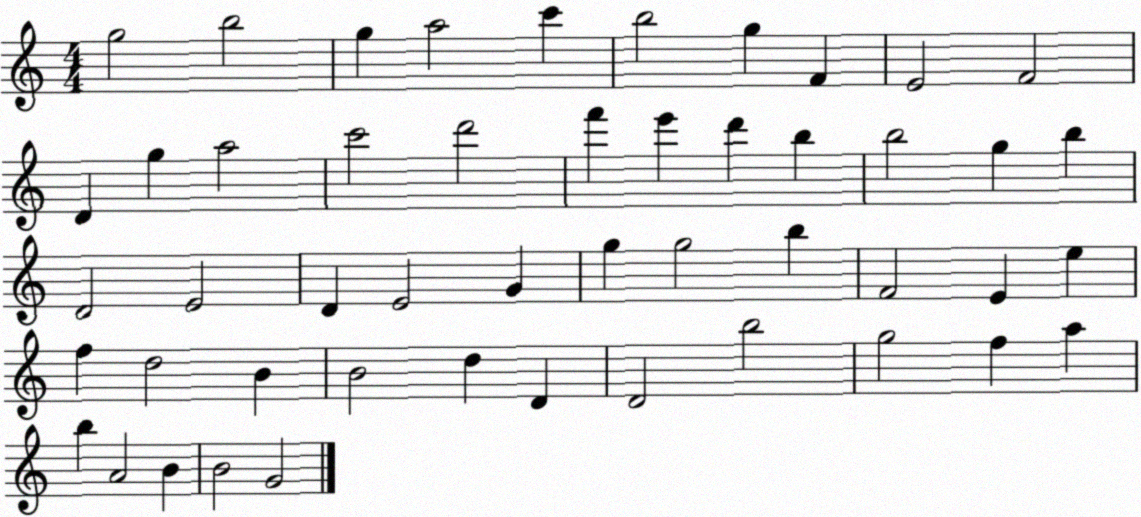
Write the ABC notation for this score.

X:1
T:
M:4/4
L:1/8
K:C
g4 b4 | g2 a4 c'2 | b4 g2 F2 | E4 F4 |
D2 g2 a4 | c'4 d'4 | f'2 e'2 d'2 b2 | b4 g2 b2 |
D4 E4 | D2 E4 G2 | g2 g4 b2 | F4 E2 e2 |
f2 d4 B2 | B4 d2 D2 | D4 b4 | g4 f2 a2 |
b2 A4 B2 | B4 G4 |]